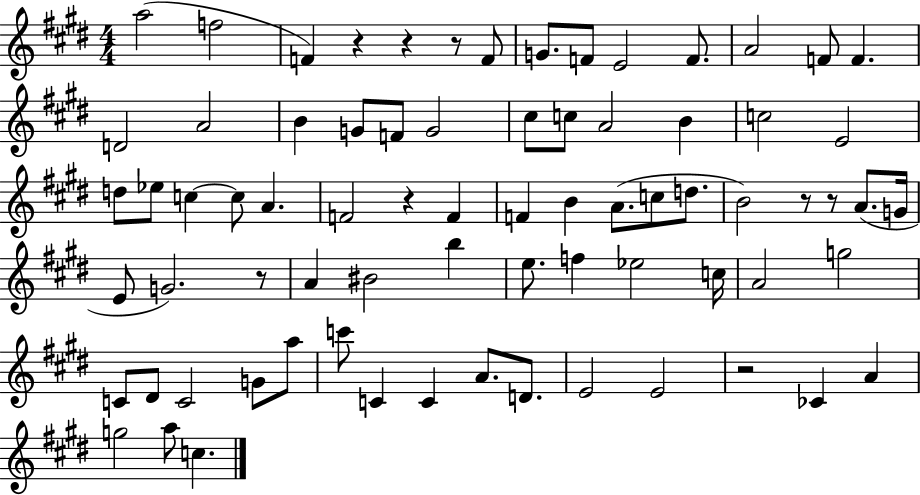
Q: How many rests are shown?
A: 8